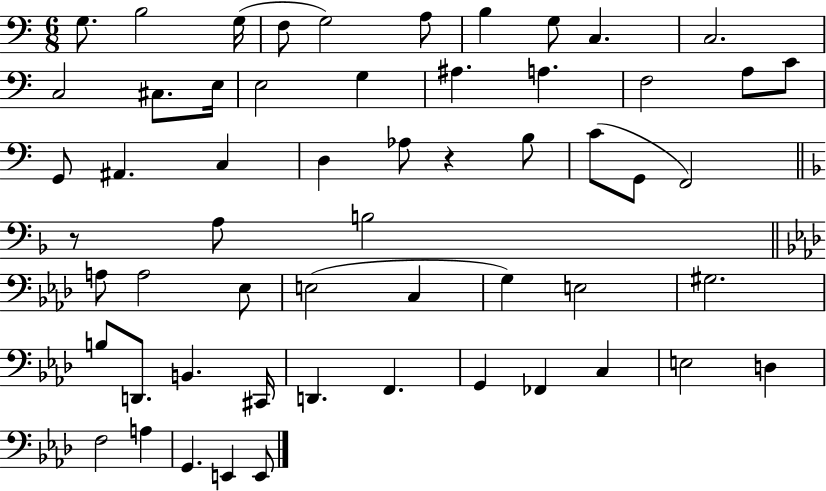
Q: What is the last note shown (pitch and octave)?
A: E2